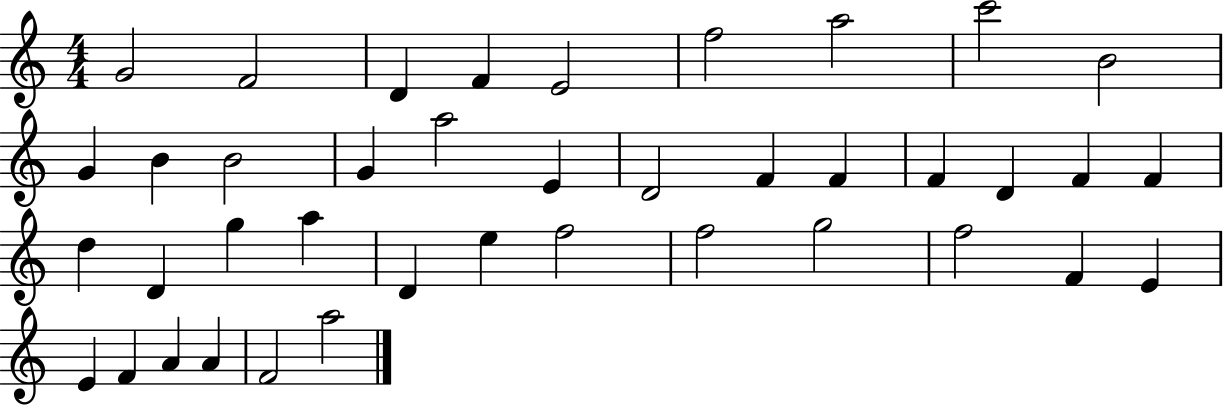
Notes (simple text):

G4/h F4/h D4/q F4/q E4/h F5/h A5/h C6/h B4/h G4/q B4/q B4/h G4/q A5/h E4/q D4/h F4/q F4/q F4/q D4/q F4/q F4/q D5/q D4/q G5/q A5/q D4/q E5/q F5/h F5/h G5/h F5/h F4/q E4/q E4/q F4/q A4/q A4/q F4/h A5/h